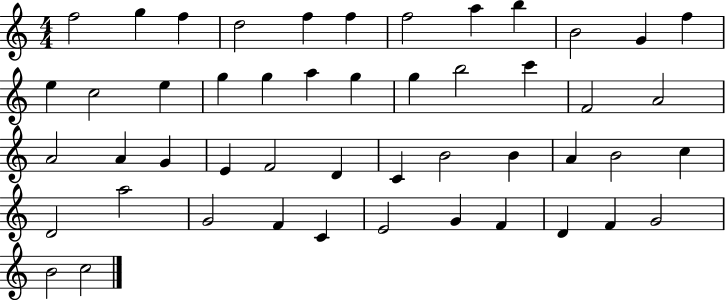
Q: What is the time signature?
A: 4/4